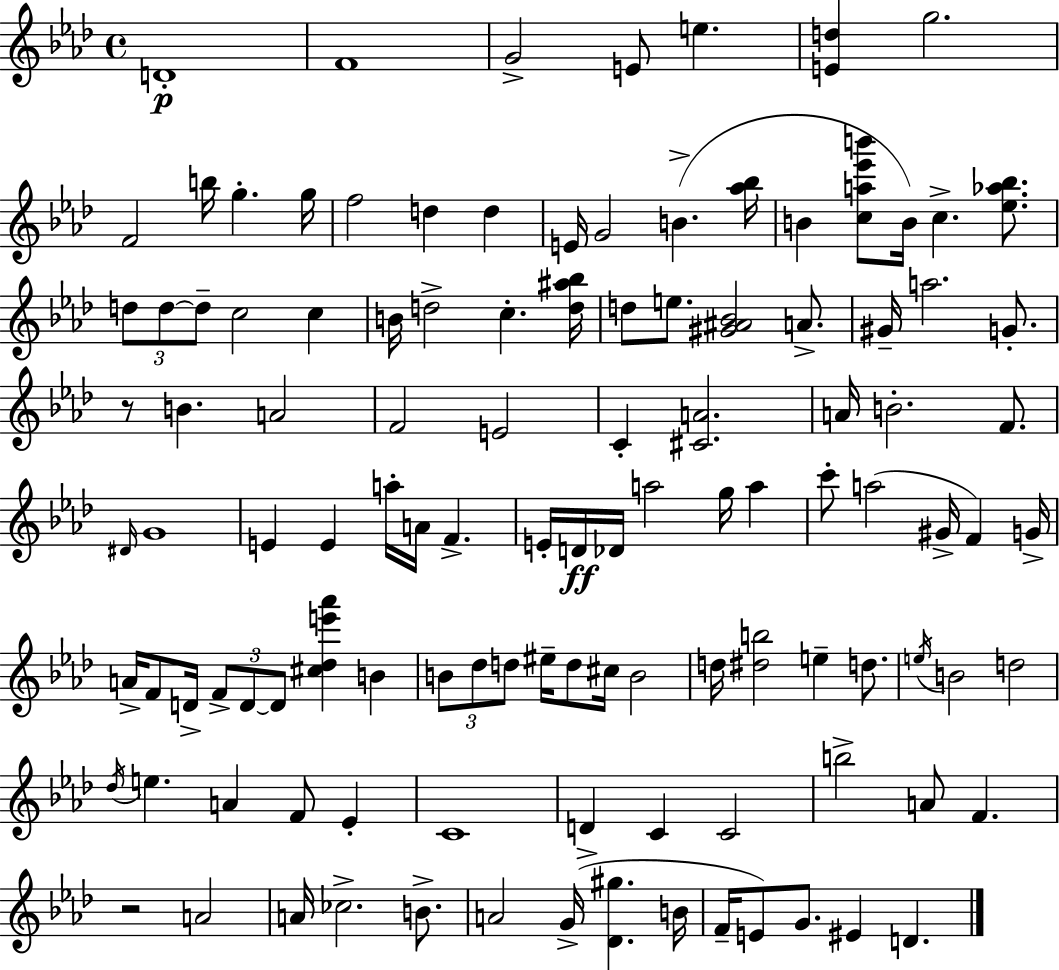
D4/w F4/w G4/h E4/e E5/q. [E4,D5]/q G5/h. F4/h B5/s G5/q. G5/s F5/h D5/q D5/q E4/s G4/h B4/q. [Ab5,Bb5]/s B4/q [C5,A5,Eb6,B6]/e B4/s C5/q. [Eb5,Ab5,Bb5]/e. 3(D5/e D5/e D5/e) C5/h C5/q B4/s D5/h C5/q. [D5,A#5,Bb5]/s D5/e E5/e. [G#4,A#4,Bb4]/h A4/e. G#4/s A5/h. G4/e. R/e B4/q. A4/h F4/h E4/h C4/q [C#4,A4]/h. A4/s B4/h. F4/e. {D#4/s} G4/w E4/q E4/q A5/s A4/s F4/q. E4/s D4/s Db4/s A5/h G5/s A5/q C6/e A5/h G#4/s F4/q G4/s A4/s F4/e D4/s 3(F4/e D4/e D4/e) [C#5,Db5,E6,Ab6]/q B4/q 3(B4/e Db5/e D5/e) E#5/s D5/e C#5/s B4/h D5/s [D#5,B5]/h E5/q D5/e. {E5/s} B4/h D5/h {Db5/s} E5/q. A4/q F4/e Eb4/q C4/w D4/q C4/q C4/h B5/h A4/e F4/q. R/h A4/h A4/s Cb5/h. B4/e. A4/h G4/s [Db4,G#5]/q. B4/s F4/s E4/e G4/e. E#4/q D4/q.